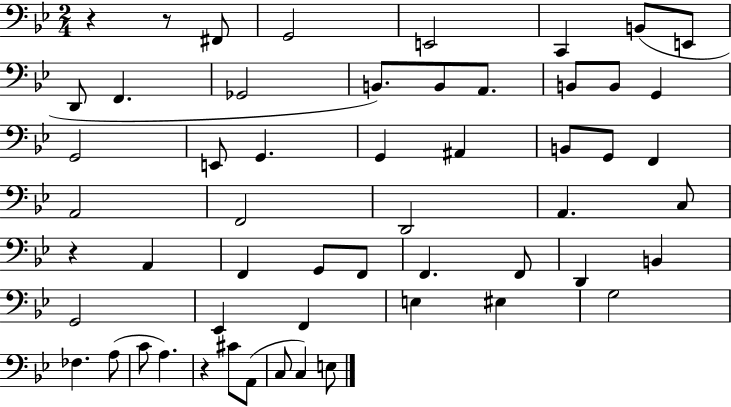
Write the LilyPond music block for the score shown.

{
  \clef bass
  \numericTimeSignature
  \time 2/4
  \key bes \major
  r4 r8 fis,8 | g,2 | e,2 | c,4 b,8( e,8 | \break d,8 f,4. | ges,2 | b,8.) b,8 a,8. | b,8 b,8 g,4 | \break g,2 | e,8 g,4. | g,4 ais,4 | b,8 g,8 f,4 | \break a,2 | f,2 | d,2 | a,4. c8 | \break r4 a,4 | f,4 g,8 f,8 | f,4. f,8 | d,4 b,4 | \break g,2 | ees,4 f,4 | e4 eis4 | g2 | \break fes4. a8( | c'8 a4.) | r4 cis'8 a,8( | c8 c4) e8 | \break \bar "|."
}